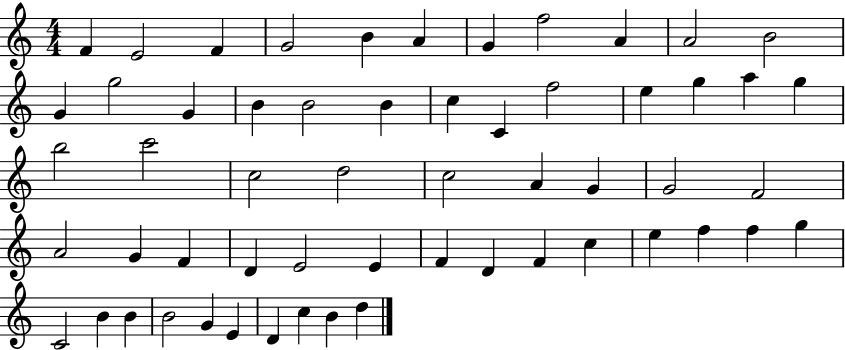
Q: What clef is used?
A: treble